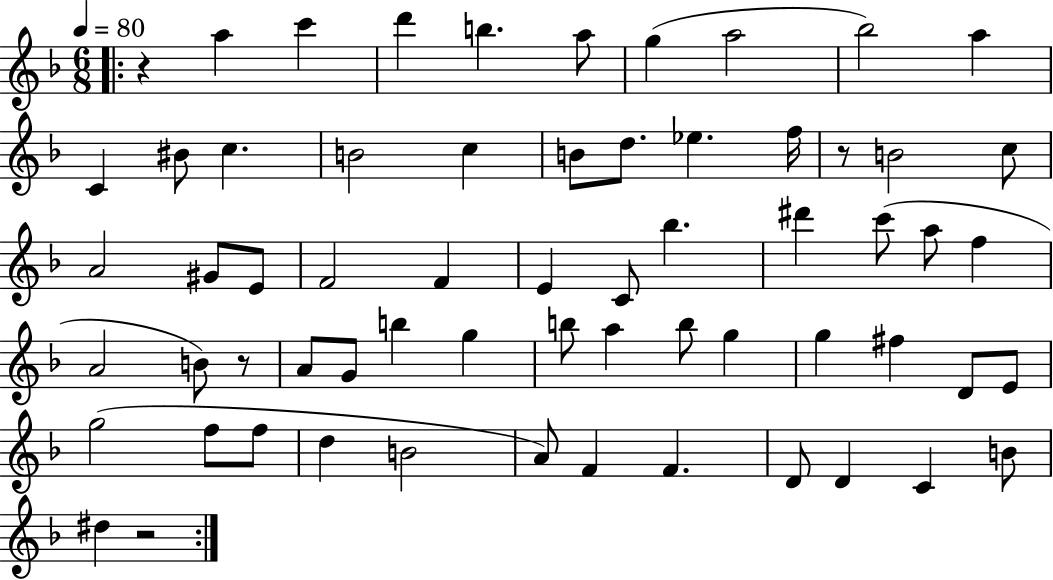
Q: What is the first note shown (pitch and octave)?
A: A5